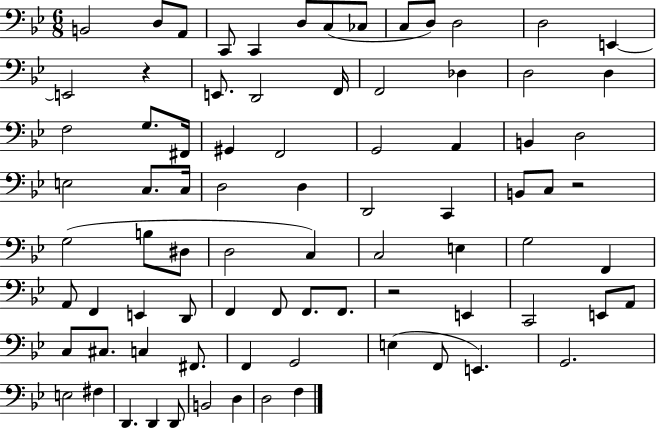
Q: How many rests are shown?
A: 3